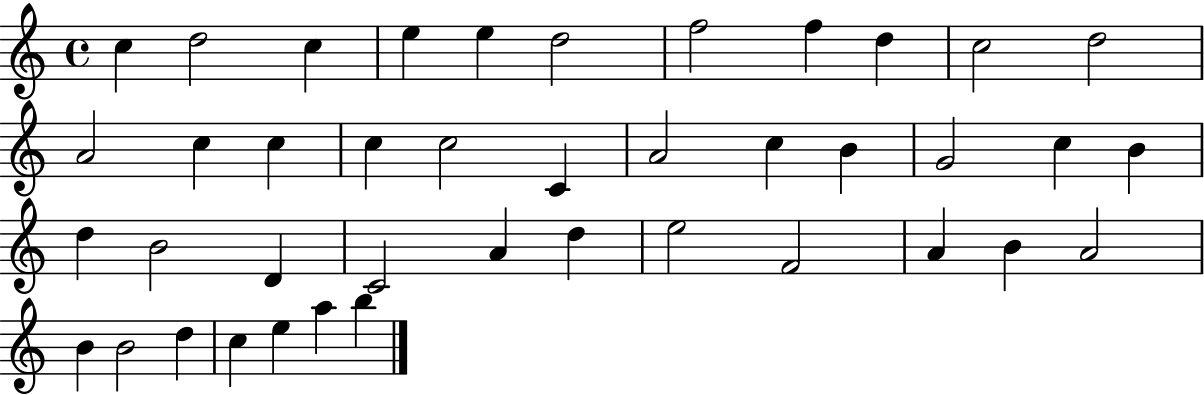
C5/q D5/h C5/q E5/q E5/q D5/h F5/h F5/q D5/q C5/h D5/h A4/h C5/q C5/q C5/q C5/h C4/q A4/h C5/q B4/q G4/h C5/q B4/q D5/q B4/h D4/q C4/h A4/q D5/q E5/h F4/h A4/q B4/q A4/h B4/q B4/h D5/q C5/q E5/q A5/q B5/q